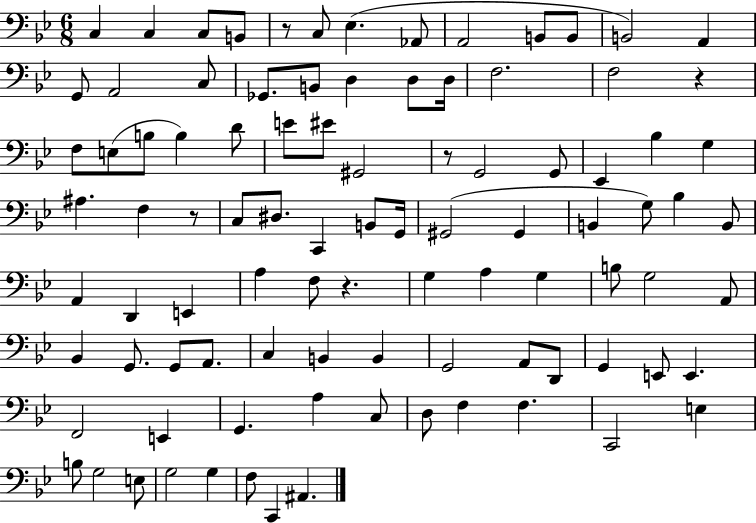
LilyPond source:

{
  \clef bass
  \numericTimeSignature
  \time 6/8
  \key bes \major
  c4 c4 c8 b,8 | r8 c8 ees4.( aes,8 | a,2 b,8 b,8 | b,2) a,4 | \break g,8 a,2 c8 | ges,8. b,8 d4 d8 d16 | f2. | f2 r4 | \break f8 e8( b8 b4) d'8 | e'8 eis'8 gis,2 | r8 g,2 g,8 | ees,4 bes4 g4 | \break ais4. f4 r8 | c8 dis8. c,4 b,8 g,16 | gis,2( gis,4 | b,4 g8) bes4 b,8 | \break a,4 d,4 e,4 | a4 f8 r4. | g4 a4 g4 | b8 g2 a,8 | \break bes,4 g,8. g,8 a,8. | c4 b,4 b,4 | g,2 a,8 d,8 | g,4 e,8 e,4. | \break f,2 e,4 | g,4. a4 c8 | d8 f4 f4. | c,2 e4 | \break b8 g2 e8 | g2 g4 | f8 c,4 ais,4. | \bar "|."
}